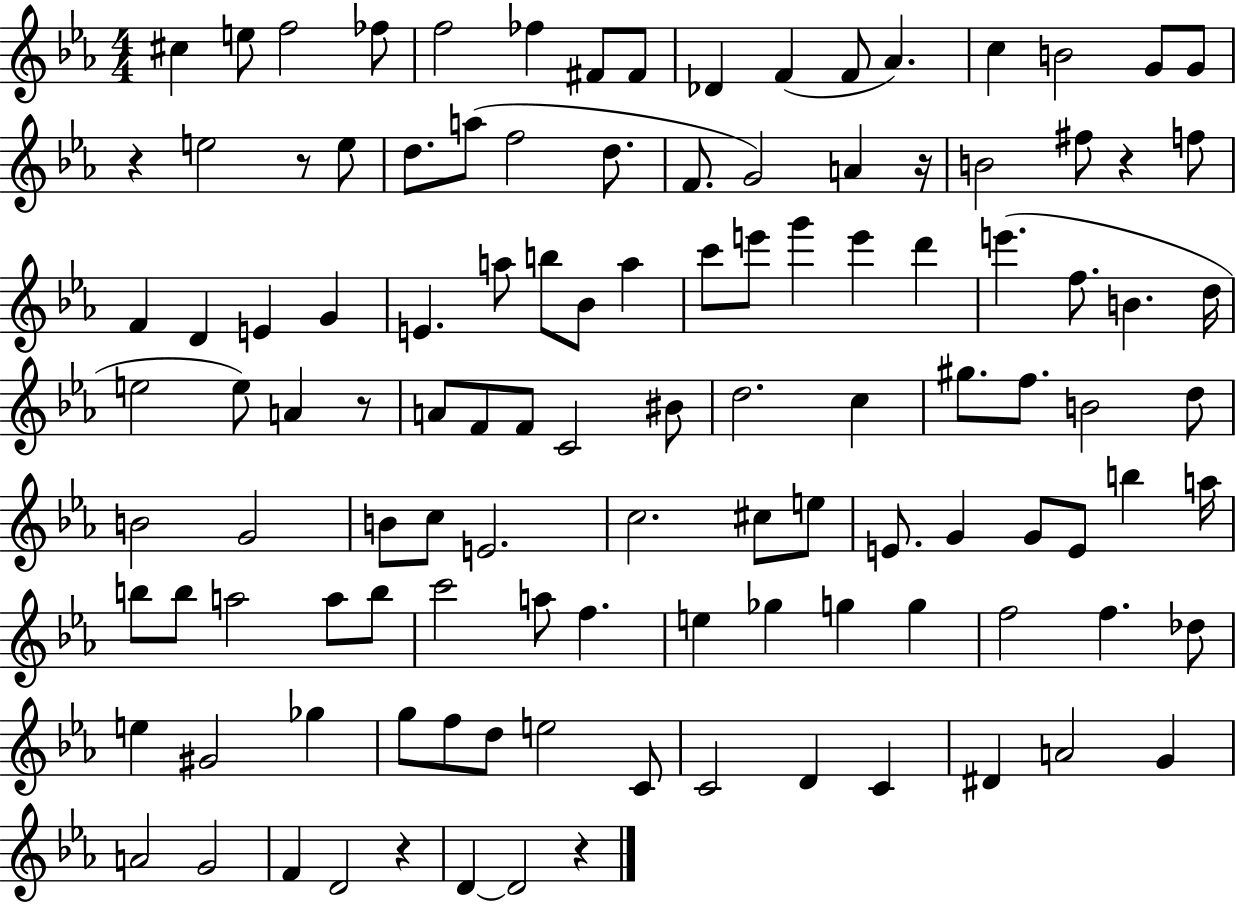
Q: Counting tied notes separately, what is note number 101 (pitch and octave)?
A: D#4